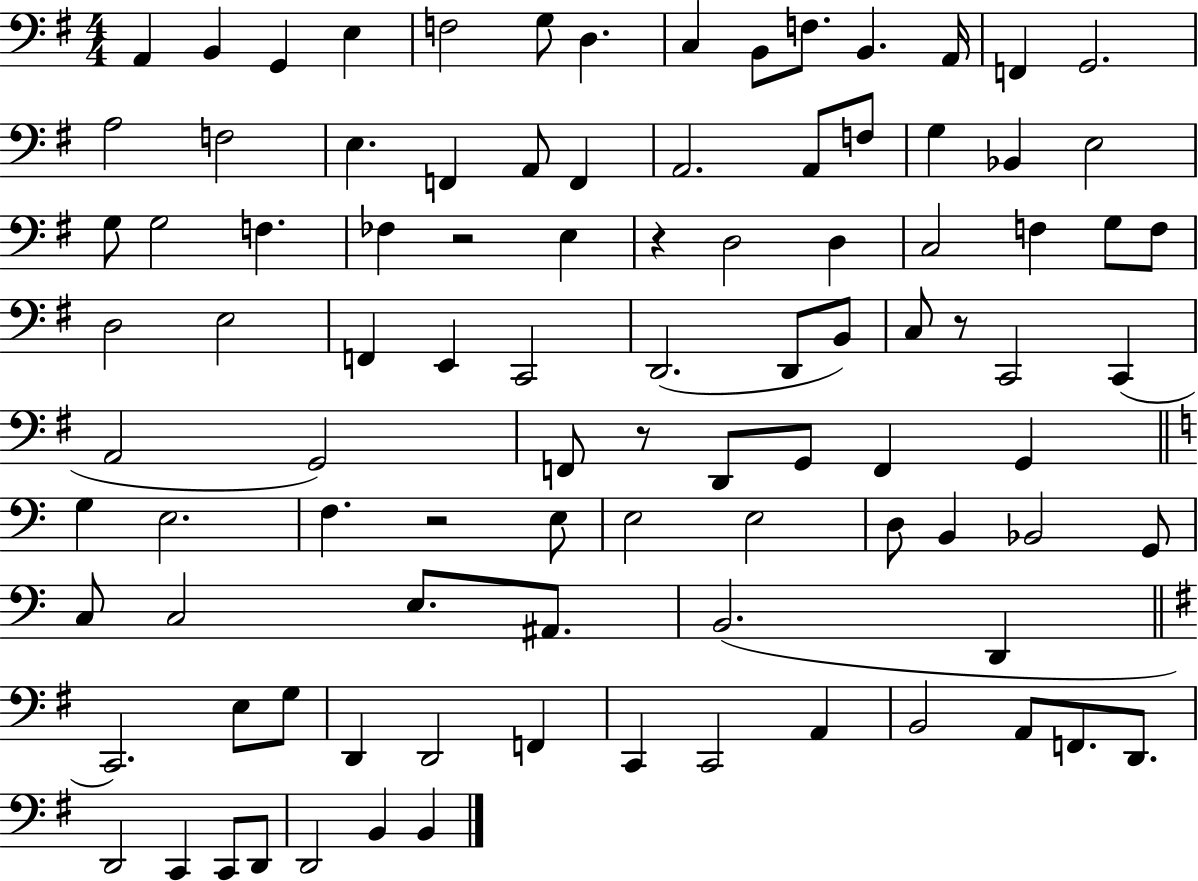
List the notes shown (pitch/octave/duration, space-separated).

A2/q B2/q G2/q E3/q F3/h G3/e D3/q. C3/q B2/e F3/e. B2/q. A2/s F2/q G2/h. A3/h F3/h E3/q. F2/q A2/e F2/q A2/h. A2/e F3/e G3/q Bb2/q E3/h G3/e G3/h F3/q. Fb3/q R/h E3/q R/q D3/h D3/q C3/h F3/q G3/e F3/e D3/h E3/h F2/q E2/q C2/h D2/h. D2/e B2/e C3/e R/e C2/h C2/q A2/h G2/h F2/e R/e D2/e G2/e F2/q G2/q G3/q E3/h. F3/q. R/h E3/e E3/h E3/h D3/e B2/q Bb2/h G2/e C3/e C3/h E3/e. A#2/e. B2/h. D2/q C2/h. E3/e G3/e D2/q D2/h F2/q C2/q C2/h A2/q B2/h A2/e F2/e. D2/e. D2/h C2/q C2/e D2/e D2/h B2/q B2/q